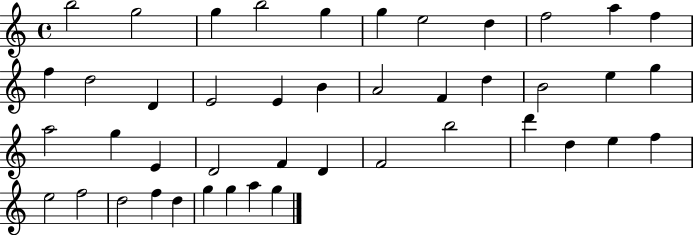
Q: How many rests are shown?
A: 0